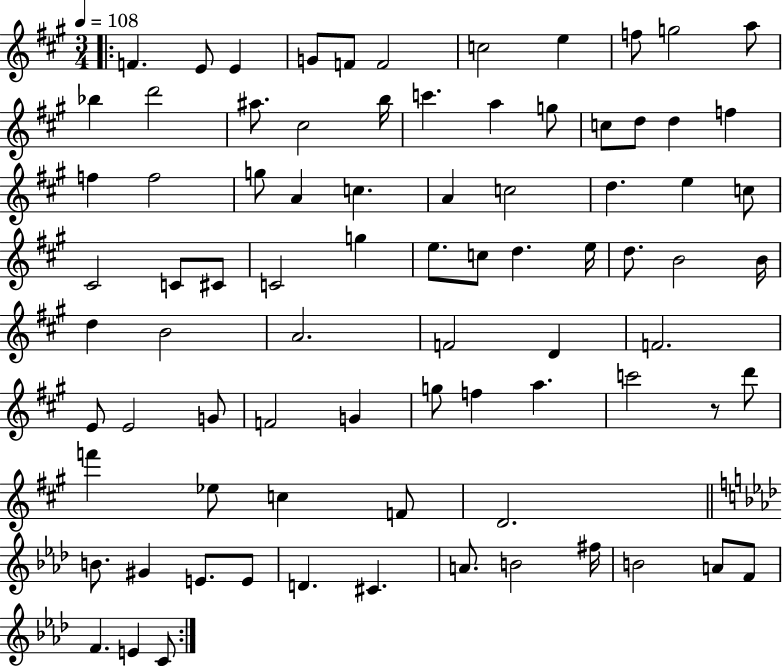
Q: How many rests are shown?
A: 1